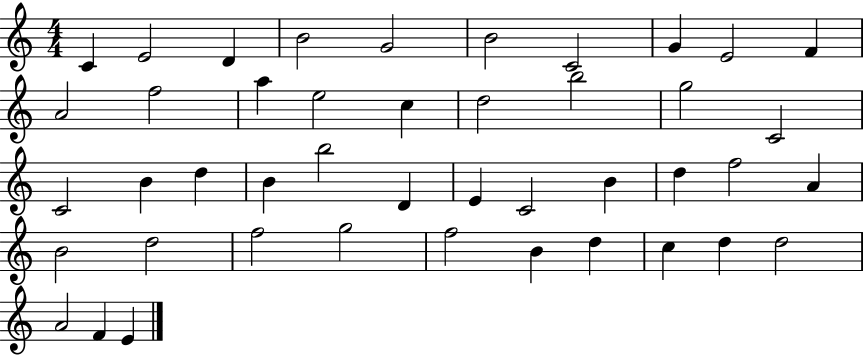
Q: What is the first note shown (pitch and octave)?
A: C4